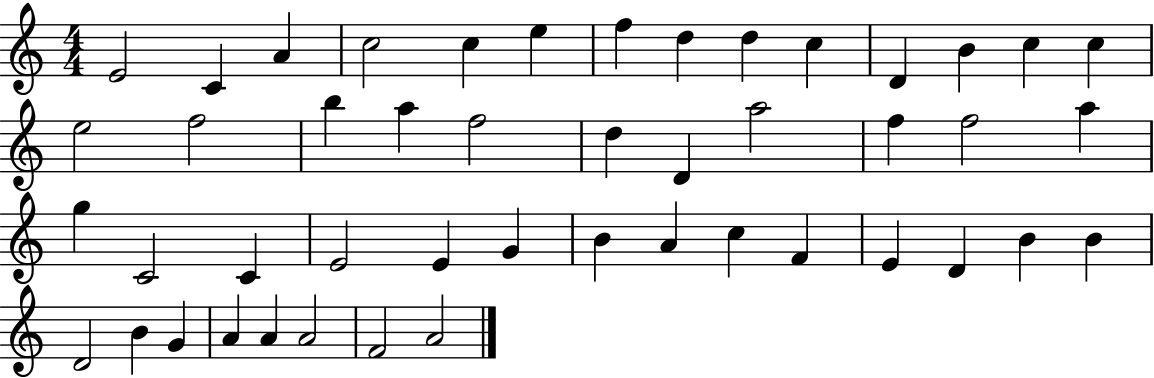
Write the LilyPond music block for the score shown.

{
  \clef treble
  \numericTimeSignature
  \time 4/4
  \key c \major
  e'2 c'4 a'4 | c''2 c''4 e''4 | f''4 d''4 d''4 c''4 | d'4 b'4 c''4 c''4 | \break e''2 f''2 | b''4 a''4 f''2 | d''4 d'4 a''2 | f''4 f''2 a''4 | \break g''4 c'2 c'4 | e'2 e'4 g'4 | b'4 a'4 c''4 f'4 | e'4 d'4 b'4 b'4 | \break d'2 b'4 g'4 | a'4 a'4 a'2 | f'2 a'2 | \bar "|."
}